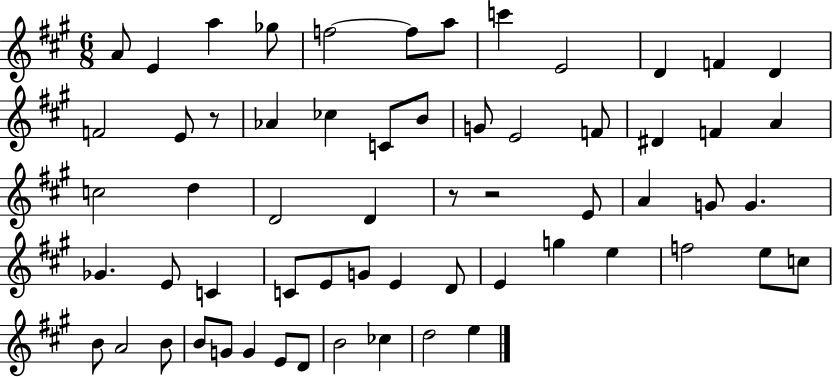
{
  \clef treble
  \numericTimeSignature
  \time 6/8
  \key a \major
  a'8 e'4 a''4 ges''8 | f''2~ f''8 a''8 | c'''4 e'2 | d'4 f'4 d'4 | \break f'2 e'8 r8 | aes'4 ces''4 c'8 b'8 | g'8 e'2 f'8 | dis'4 f'4 a'4 | \break c''2 d''4 | d'2 d'4 | r8 r2 e'8 | a'4 g'8 g'4. | \break ges'4. e'8 c'4 | c'8 e'8 g'8 e'4 d'8 | e'4 g''4 e''4 | f''2 e''8 c''8 | \break b'8 a'2 b'8 | b'8 g'8 g'4 e'8 d'8 | b'2 ces''4 | d''2 e''4 | \break \bar "|."
}